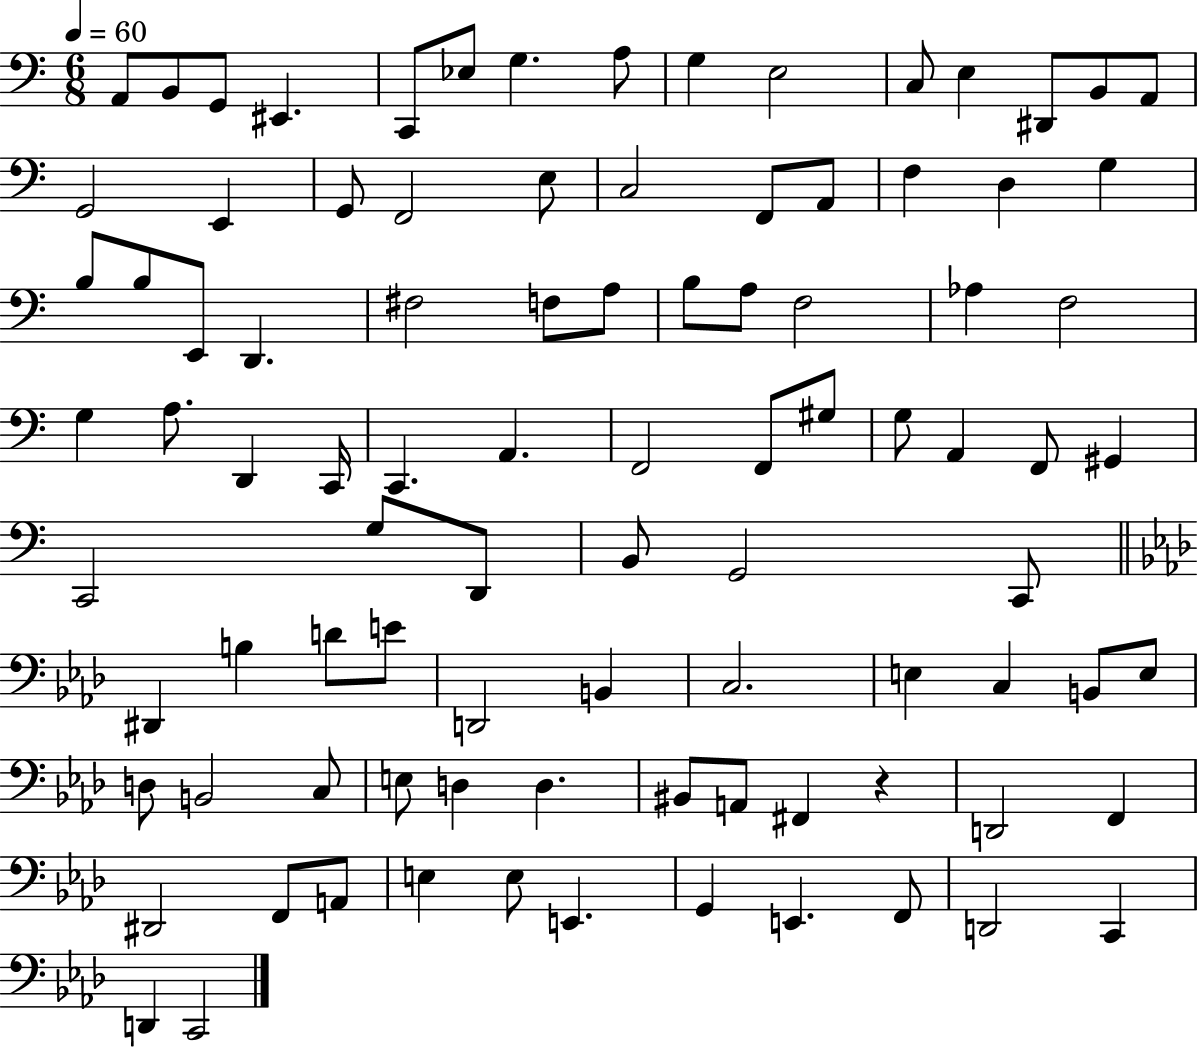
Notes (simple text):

A2/e B2/e G2/e E#2/q. C2/e Eb3/e G3/q. A3/e G3/q E3/h C3/e E3/q D#2/e B2/e A2/e G2/h E2/q G2/e F2/h E3/e C3/h F2/e A2/e F3/q D3/q G3/q B3/e B3/e E2/e D2/q. F#3/h F3/e A3/e B3/e A3/e F3/h Ab3/q F3/h G3/q A3/e. D2/q C2/s C2/q. A2/q. F2/h F2/e G#3/e G3/e A2/q F2/e G#2/q C2/h G3/e D2/e B2/e G2/h C2/e D#2/q B3/q D4/e E4/e D2/h B2/q C3/h. E3/q C3/q B2/e E3/e D3/e B2/h C3/e E3/e D3/q D3/q. B#2/e A2/e F#2/q R/q D2/h F2/q D#2/h F2/e A2/e E3/q E3/e E2/q. G2/q E2/q. F2/e D2/h C2/q D2/q C2/h